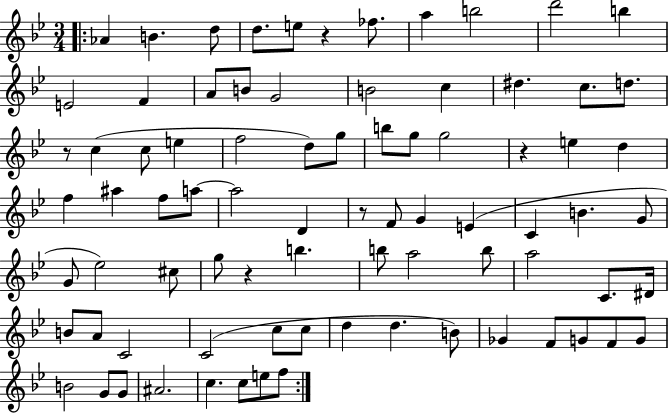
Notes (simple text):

Ab4/q B4/q. D5/e D5/e. E5/e R/q Fb5/e. A5/q B5/h D6/h B5/q E4/h F4/q A4/e B4/e G4/h B4/h C5/q D#5/q. C5/e. D5/e. R/e C5/q C5/e E5/q F5/h D5/e G5/e B5/e G5/e G5/h R/q E5/q D5/q F5/q A#5/q F5/e A5/e A5/h D4/q R/e F4/e G4/q E4/q C4/q B4/q. G4/e G4/e Eb5/h C#5/e G5/e R/q B5/q. B5/e A5/h B5/e A5/h C4/e. D#4/s B4/e A4/e C4/h C4/h C5/e C5/e D5/q D5/q. B4/e Gb4/q F4/e G4/e F4/e G4/e B4/h G4/e G4/e A#4/h. C5/q. C5/e E5/e F5/e